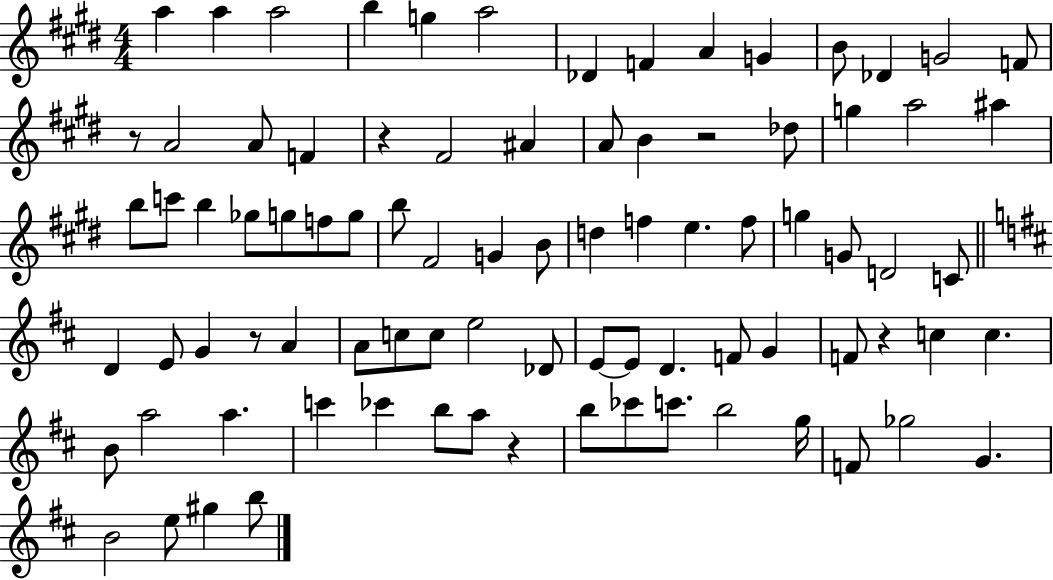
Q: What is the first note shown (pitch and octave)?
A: A5